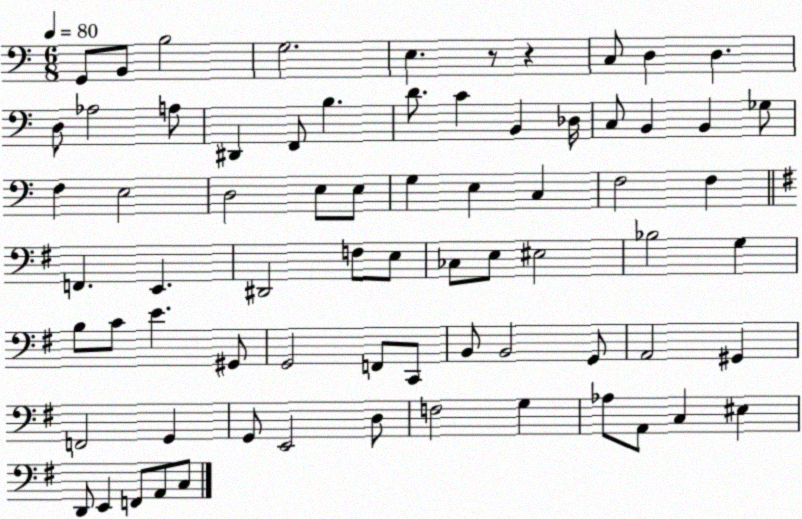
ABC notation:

X:1
T:
M:6/8
L:1/8
Q:1/4=80
K:C clef=bass
G,, B,, B,4 | G,6 | E,3 z z2 | C, D,2 D,3 |
D, _A,4 =A, | ^D,,2 F,, B,3 | D3/2 C2 B,,2 _D,/2 | C, B,,2 B,,2 _G, |
F,2 E,4 | D,4 E, E, | G,2 E,2 C,2 | F,4 F,2 ||
K:Em clef=bass
=F,,3 E,,3 | ^D,,4 =F, E, | _C, E, ^E,4 | _B,4 G,2 |
B, C E3 ^G,, | G,,4 =F,, C,, | B,, B,,4 G,, | A,,4 ^G,,2 |
=F,,4 G,,2 | G,, E,,4 D, | =F,4 G,2 | _A, =A,, C,2 ^E,2 |
D,, E,,2 =F,, A,, C, |]